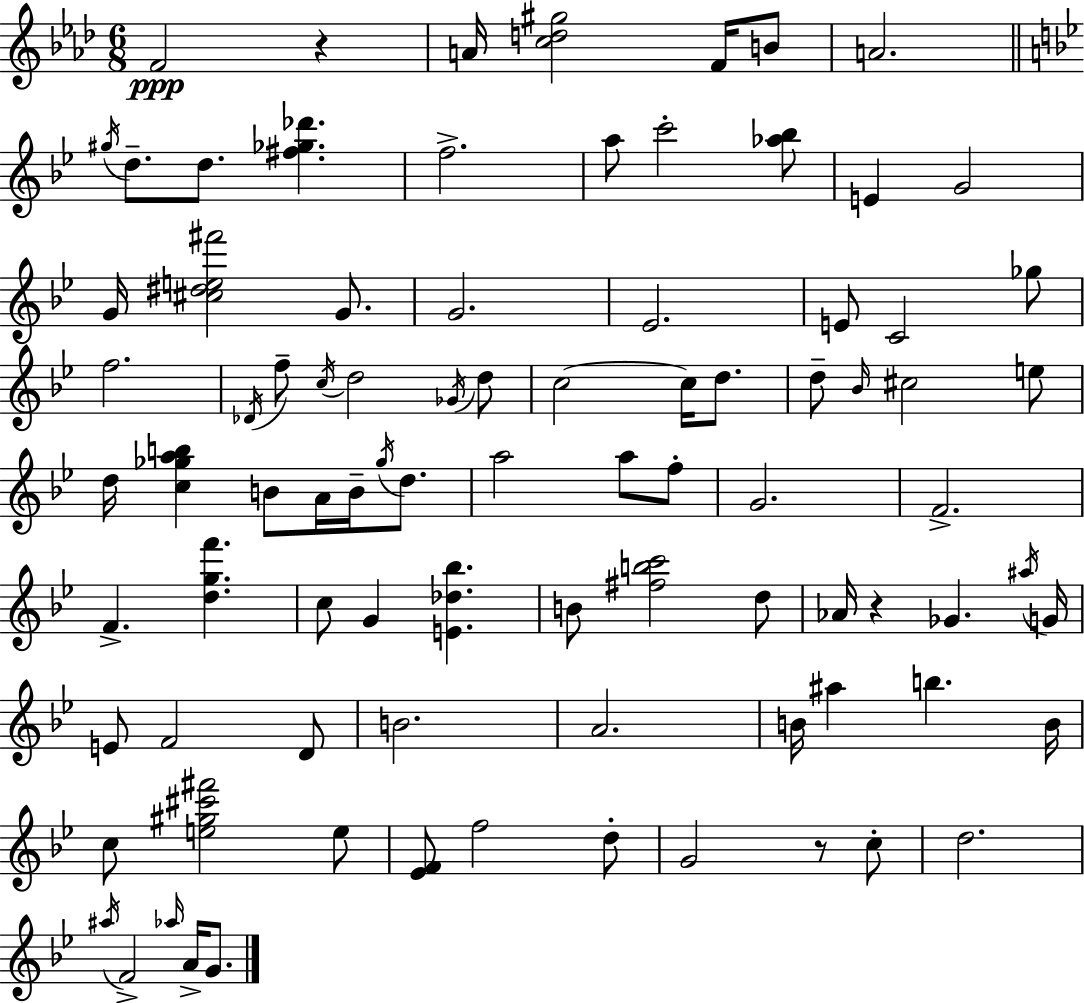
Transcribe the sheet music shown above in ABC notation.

X:1
T:
M:6/8
L:1/8
K:Ab
!ppp!F4 z2 | =A/2 [c=d^g]4 F/2 =B | =A6 ||
K:Gm
{/^g/2} !tenuto!d3/2 d3/2 [^f_g_d']3 | !accent!f6 | a .c'4 [_ab] | =E2 G4 |
G/2 [^c^d=e^f']4 G3/2 | G6 | E6 | =E C4 _g |
f6 | {/_D/2} !tenuto!f {/c/2} =d4 {/_G/2} =d | c4- c/2 d3/2 | !tenuto!d {B/2} ^c4 =e |
d/2 [c_ga=b]2 =B A/2 !tenuto!=B/2 {/_g/2} d3/2 | a4 a .f | G6 | !accent!F6 |
!accent!F3 [dgf']3 | c G2 [=E_db]3 | =B [^f=bc']4 d | _A/2 z2 _G3 {/^a/2} =G/2 |
=E F4 D | =B6 | A6 | =B/2 ^a2 =b3 =B/2 |
c [=e^g^c'^f']4 =e | [EF] f4 .d | G4 z .c | d6 |
{/^a/2} !accent!F4 {_a/2} !accent!=A/2 G3/2 |]